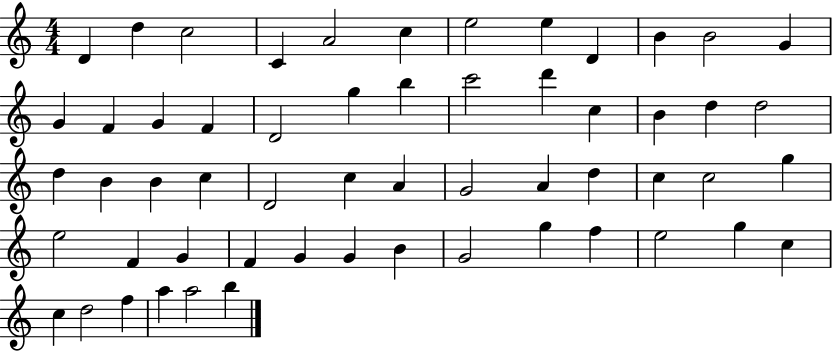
D4/q D5/q C5/h C4/q A4/h C5/q E5/h E5/q D4/q B4/q B4/h G4/q G4/q F4/q G4/q F4/q D4/h G5/q B5/q C6/h D6/q C5/q B4/q D5/q D5/h D5/q B4/q B4/q C5/q D4/h C5/q A4/q G4/h A4/q D5/q C5/q C5/h G5/q E5/h F4/q G4/q F4/q G4/q G4/q B4/q G4/h G5/q F5/q E5/h G5/q C5/q C5/q D5/h F5/q A5/q A5/h B5/q